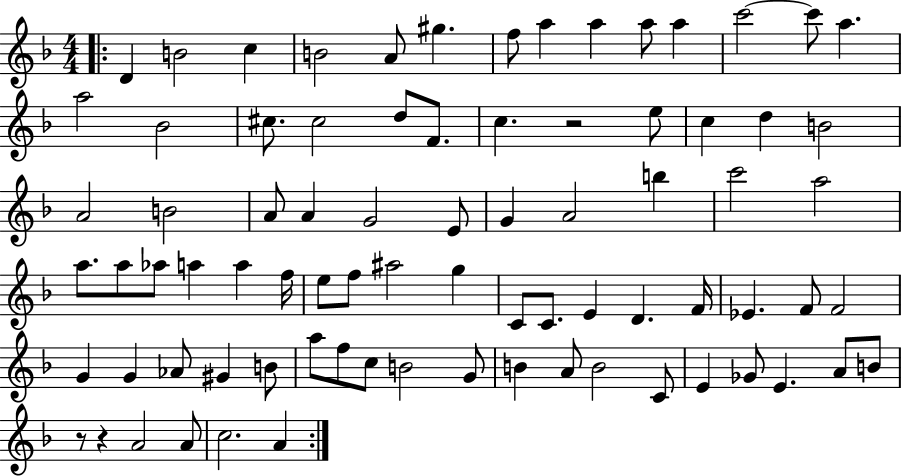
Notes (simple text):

D4/q B4/h C5/q B4/h A4/e G#5/q. F5/e A5/q A5/q A5/e A5/q C6/h C6/e A5/q. A5/h Bb4/h C#5/e. C#5/h D5/e F4/e. C5/q. R/h E5/e C5/q D5/q B4/h A4/h B4/h A4/e A4/q G4/h E4/e G4/q A4/h B5/q C6/h A5/h A5/e. A5/e Ab5/e A5/q A5/q F5/s E5/e F5/e A#5/h G5/q C4/e C4/e. E4/q D4/q. F4/s Eb4/q. F4/e F4/h G4/q G4/q Ab4/e G#4/q B4/e A5/e F5/e C5/e B4/h G4/e B4/q A4/e B4/h C4/e E4/q Gb4/e E4/q. A4/e B4/e R/e R/q A4/h A4/e C5/h. A4/q